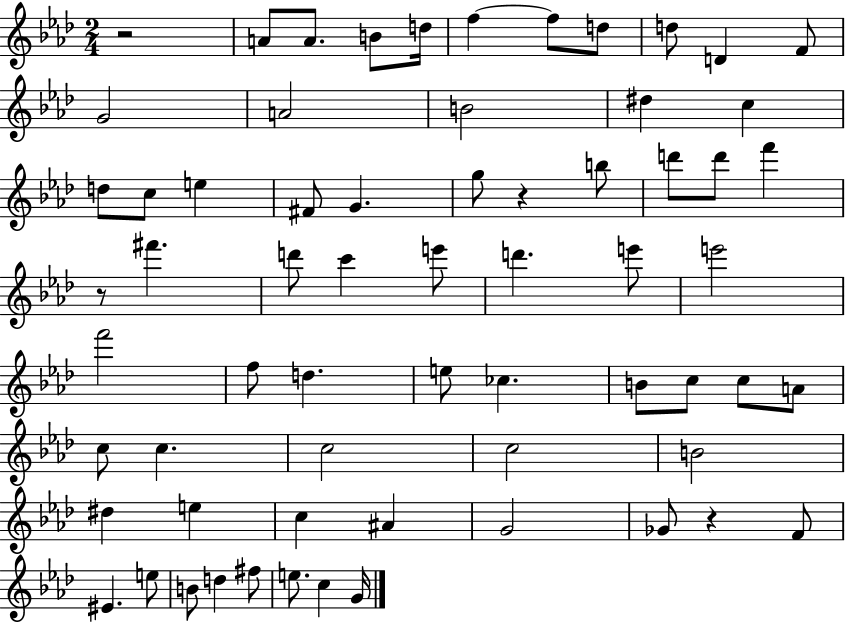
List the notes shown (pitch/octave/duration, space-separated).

R/h A4/e A4/e. B4/e D5/s F5/q F5/e D5/e D5/e D4/q F4/e G4/h A4/h B4/h D#5/q C5/q D5/e C5/e E5/q F#4/e G4/q. G5/e R/q B5/e D6/e D6/e F6/q R/e F#6/q. D6/e C6/q E6/e D6/q. E6/e E6/h F6/h F5/e D5/q. E5/e Cb5/q. B4/e C5/e C5/e A4/e C5/e C5/q. C5/h C5/h B4/h D#5/q E5/q C5/q A#4/q G4/h Gb4/e R/q F4/e E#4/q. E5/e B4/e D5/q F#5/e E5/e. C5/q G4/s